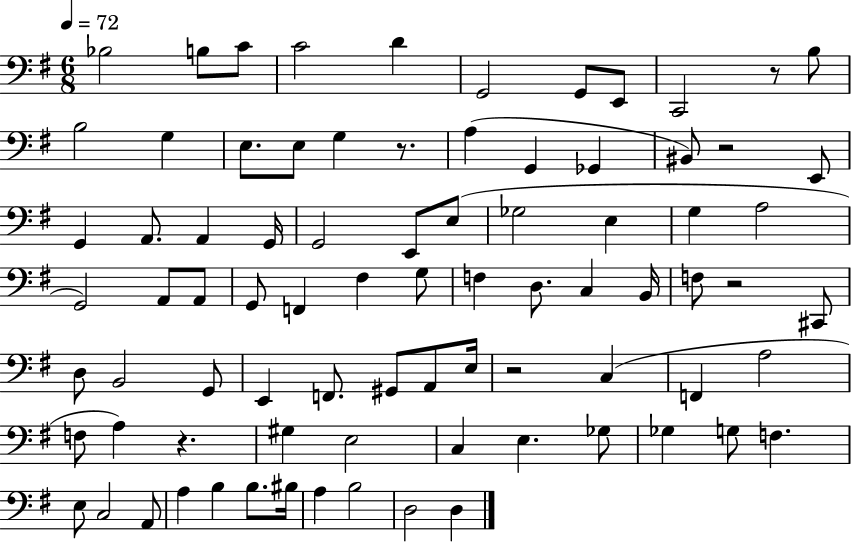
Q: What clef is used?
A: bass